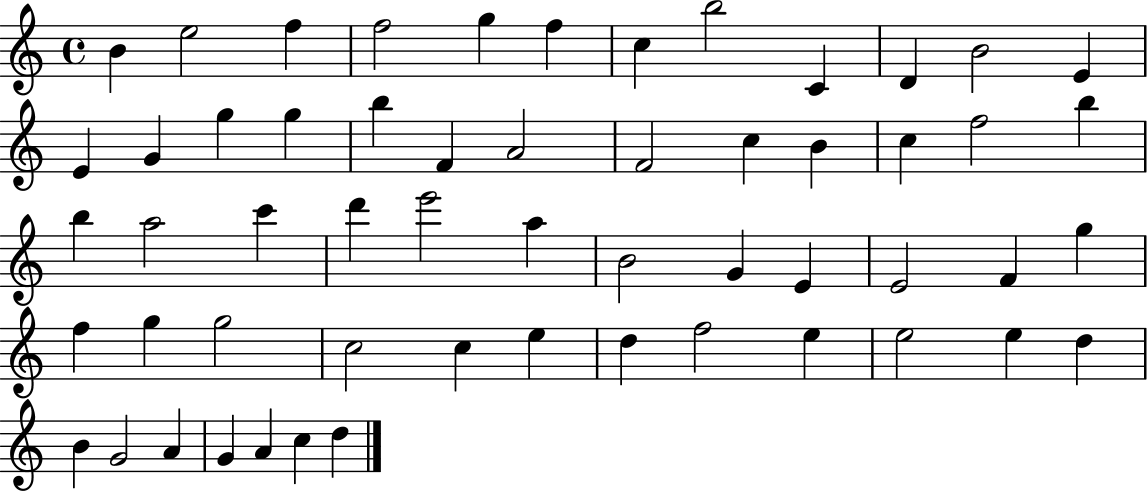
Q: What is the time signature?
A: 4/4